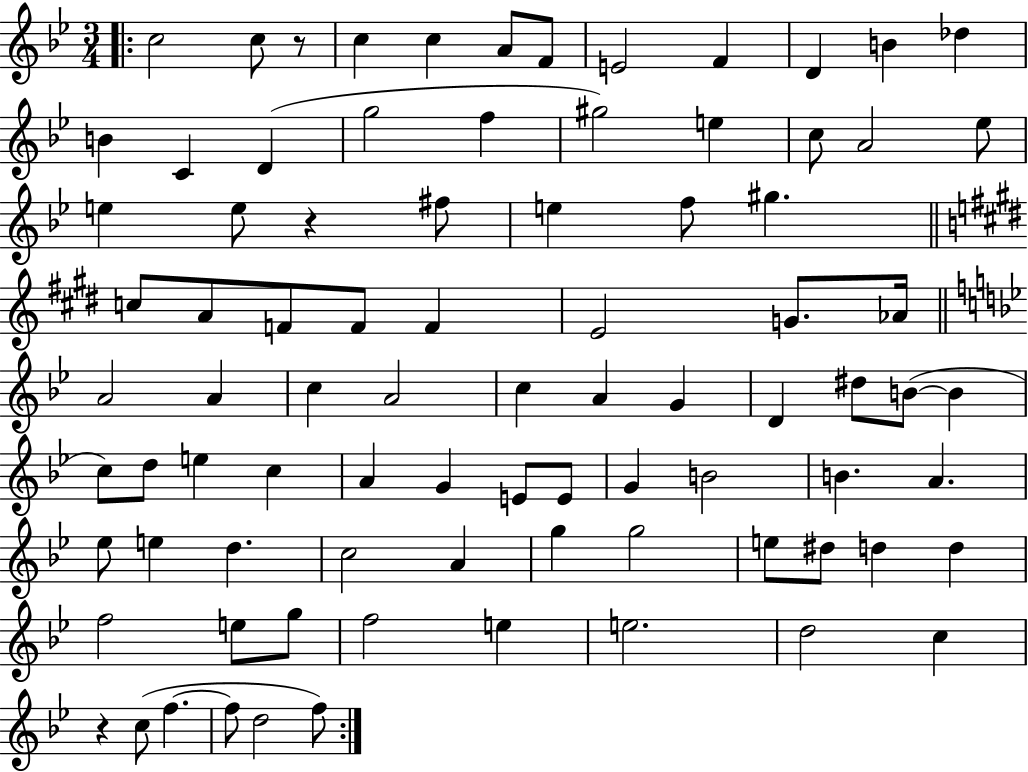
X:1
T:
M:3/4
L:1/8
K:Bb
|: c4 c z | c2 c2 A F | =E4 F2 | D2 =B2 _d2 |
=B2 C2 (D2 | g4 f2 | ^g4) =e2 | c A4 e |
=e2 =e z2 ^f | =e2 f ^g3 ||
K:E
=c A =F =F =F2 | E4 =G3/2 _A/2 ||
K:Gm
A4 A2 | c2 A4 | c2 A2 G2 | D2 ^d (=B- =B2 |
c) d =e2 c2 | A2 G2 =E =E | G2 =B4 | =B3 A3 |
e =e2 d3 | c4 A2 | g2 g4 | =e ^d =d2 =d2 |
f4 =e g | f4 =e2 | =e6 | d4 c2 |
z2 (c f3- | f d4 f) :|